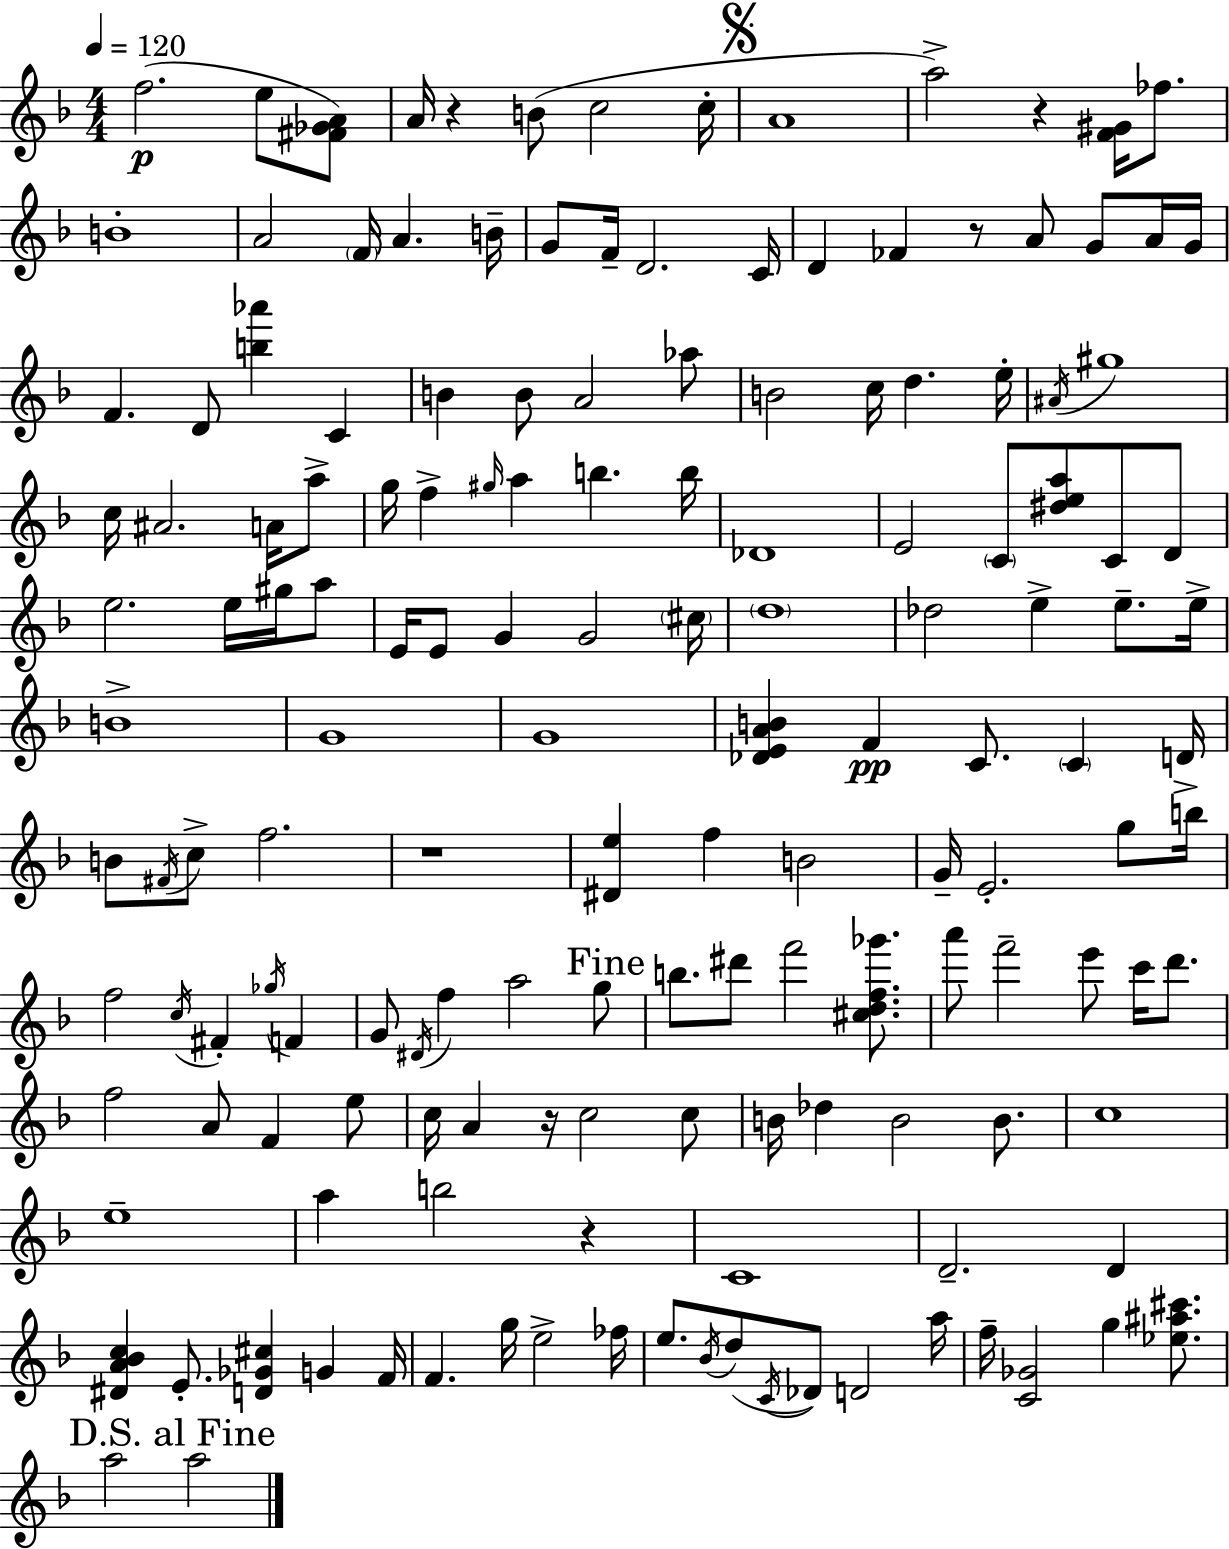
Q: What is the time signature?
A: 4/4